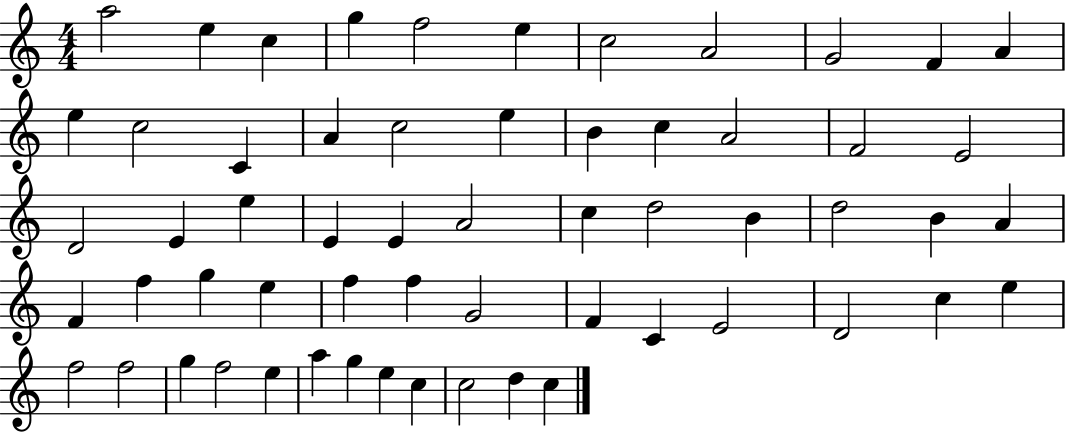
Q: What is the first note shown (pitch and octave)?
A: A5